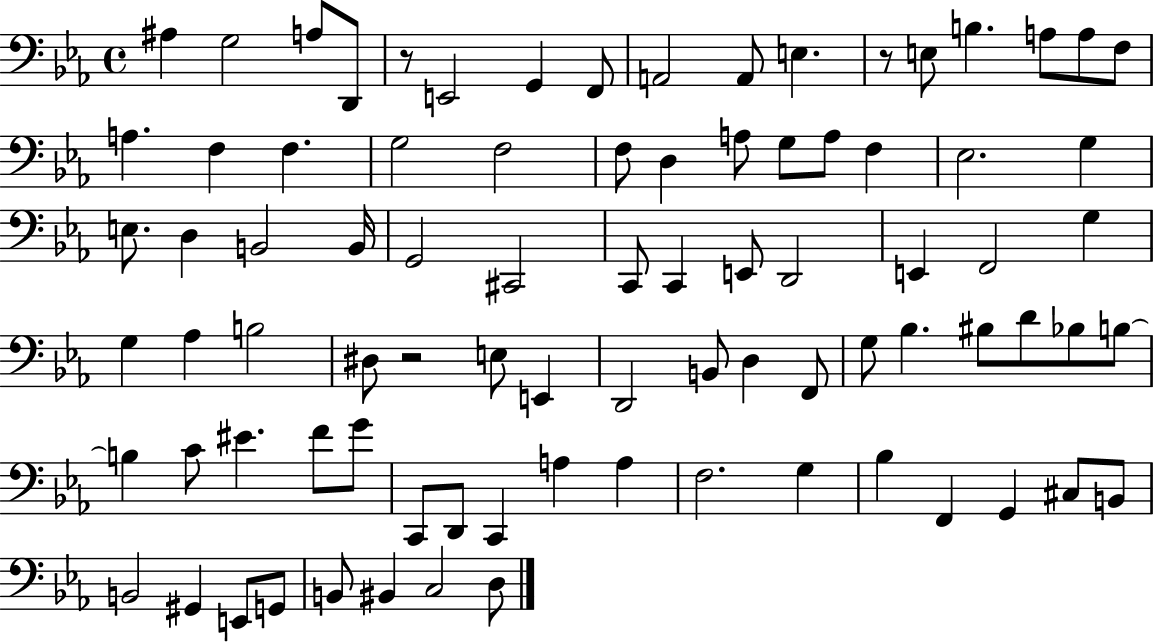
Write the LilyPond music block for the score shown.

{
  \clef bass
  \time 4/4
  \defaultTimeSignature
  \key ees \major
  ais4 g2 a8 d,8 | r8 e,2 g,4 f,8 | a,2 a,8 e4. | r8 e8 b4. a8 a8 f8 | \break a4. f4 f4. | g2 f2 | f8 d4 a8 g8 a8 f4 | ees2. g4 | \break e8. d4 b,2 b,16 | g,2 cis,2 | c,8 c,4 e,8 d,2 | e,4 f,2 g4 | \break g4 aes4 b2 | dis8 r2 e8 e,4 | d,2 b,8 d4 f,8 | g8 bes4. bis8 d'8 bes8 b8~ | \break b4 c'8 eis'4. f'8 g'8 | c,8 d,8 c,4 a4 a4 | f2. g4 | bes4 f,4 g,4 cis8 b,8 | \break b,2 gis,4 e,8 g,8 | b,8 bis,4 c2 d8 | \bar "|."
}